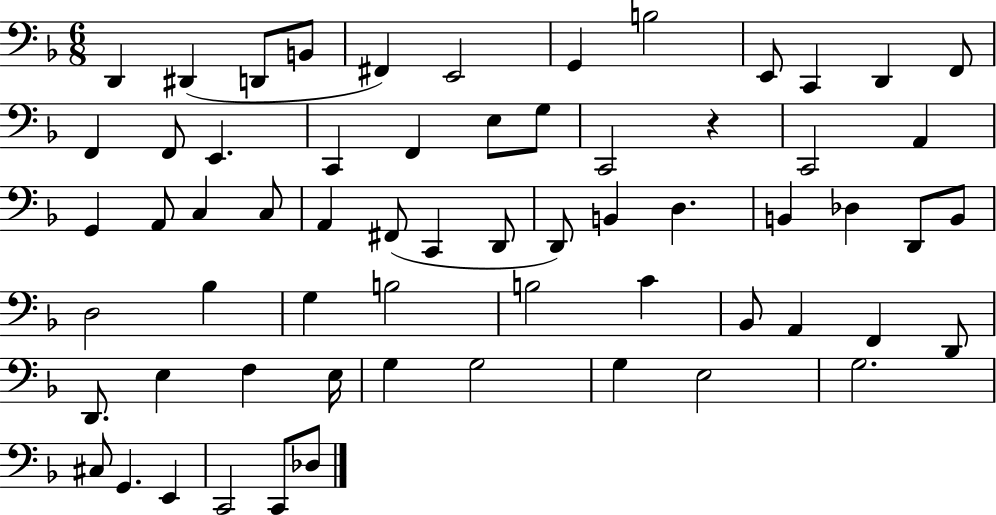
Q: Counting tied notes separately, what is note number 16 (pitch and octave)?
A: C2